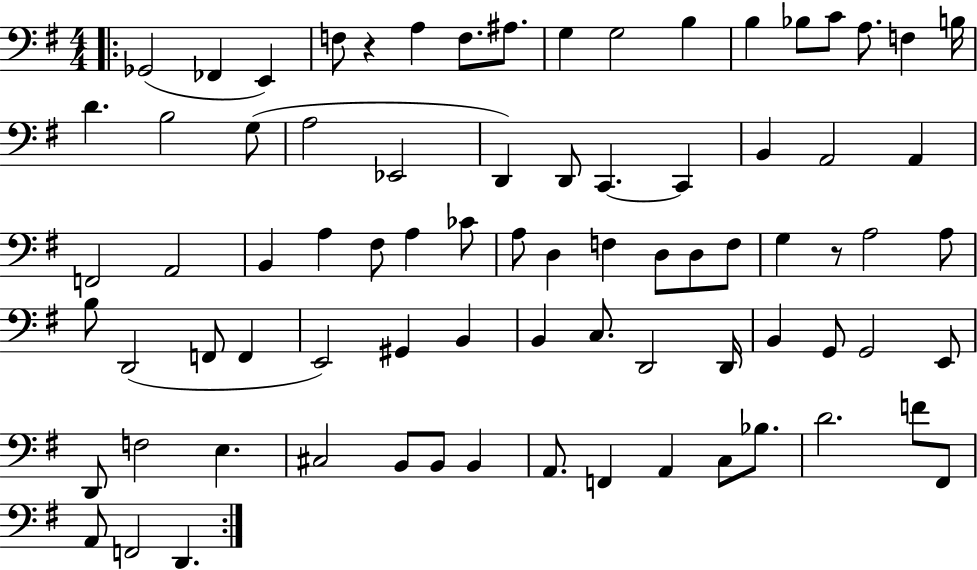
{
  \clef bass
  \numericTimeSignature
  \time 4/4
  \key g \major
  \repeat volta 2 { \bar ".|:" ges,2( fes,4 e,4) | f8 r4 a4 f8. ais8. | g4 g2 b4 | b4 bes8 c'8 a8. f4 b16 | \break d'4. b2 g8( | a2 ees,2 | d,4) d,8 c,4.~ c,4 | b,4 a,2 a,4 | \break f,2 a,2 | b,4 a4 fis8 a4 ces'8 | a8 d4 f4 d8 d8 f8 | g4 r8 a2 a8 | \break b8 d,2( f,8 f,4 | e,2) gis,4 b,4 | b,4 c8. d,2 d,16 | b,4 g,8 g,2 e,8 | \break d,8 f2 e4. | cis2 b,8 b,8 b,4 | a,8. f,4 a,4 c8 bes8. | d'2. f'8 fis,8 | \break a,8 f,2 d,4. | }
}